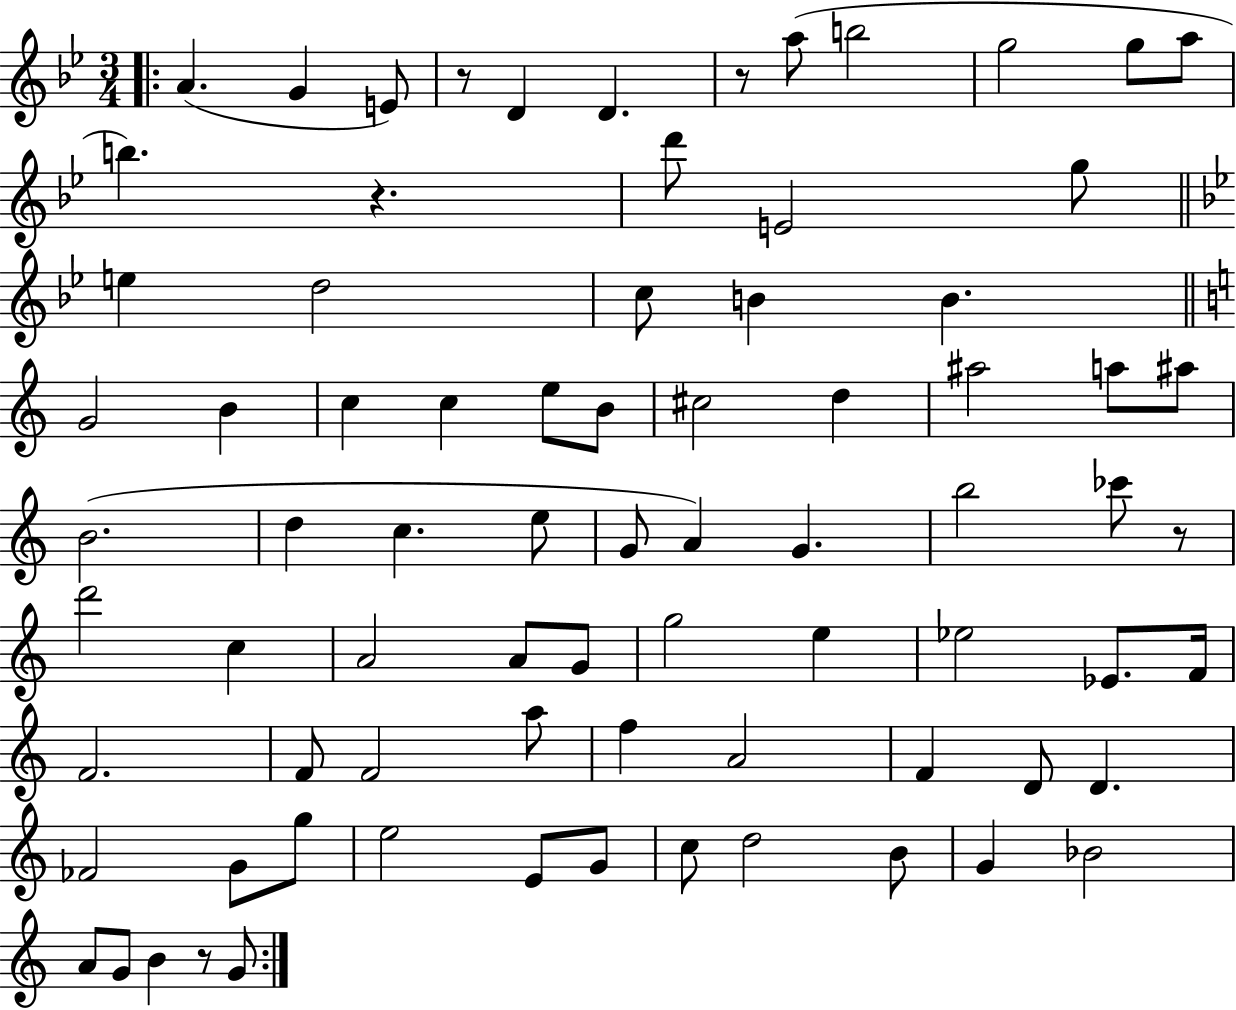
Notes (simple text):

A4/q. G4/q E4/e R/e D4/q D4/q. R/e A5/e B5/h G5/h G5/e A5/e B5/q. R/q. D6/e E4/h G5/e E5/q D5/h C5/e B4/q B4/q. G4/h B4/q C5/q C5/q E5/e B4/e C#5/h D5/q A#5/h A5/e A#5/e B4/h. D5/q C5/q. E5/e G4/e A4/q G4/q. B5/h Cb6/e R/e D6/h C5/q A4/h A4/e G4/e G5/h E5/q Eb5/h Eb4/e. F4/s F4/h. F4/e F4/h A5/e F5/q A4/h F4/q D4/e D4/q. Fb4/h G4/e G5/e E5/h E4/e G4/e C5/e D5/h B4/e G4/q Bb4/h A4/e G4/e B4/q R/e G4/e